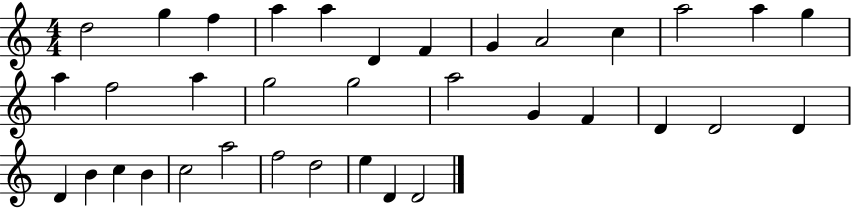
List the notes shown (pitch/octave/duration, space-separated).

D5/h G5/q F5/q A5/q A5/q D4/q F4/q G4/q A4/h C5/q A5/h A5/q G5/q A5/q F5/h A5/q G5/h G5/h A5/h G4/q F4/q D4/q D4/h D4/q D4/q B4/q C5/q B4/q C5/h A5/h F5/h D5/h E5/q D4/q D4/h